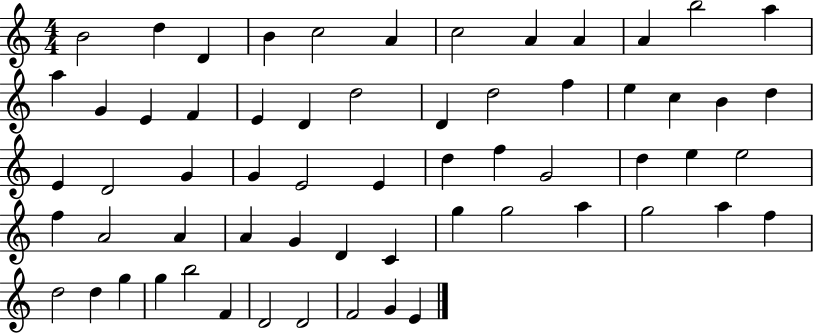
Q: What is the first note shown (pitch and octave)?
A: B4